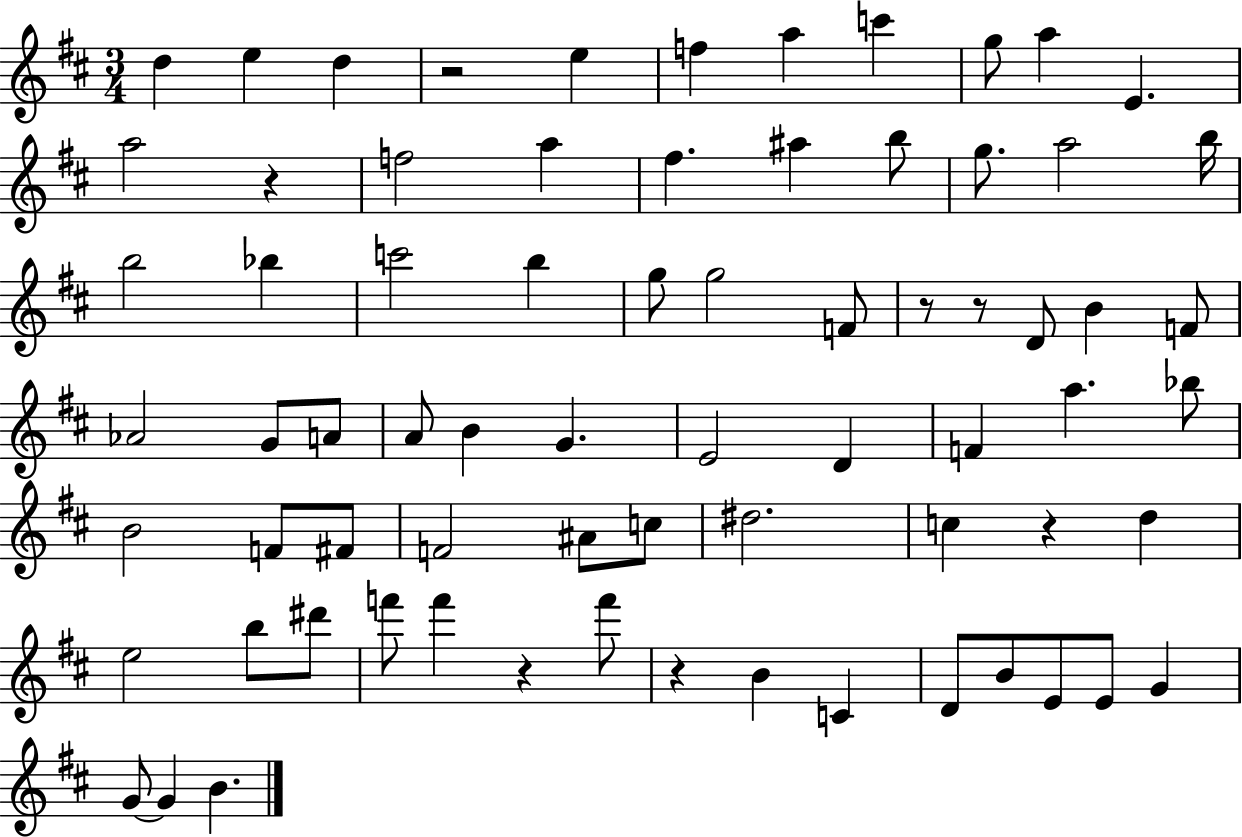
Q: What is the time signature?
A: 3/4